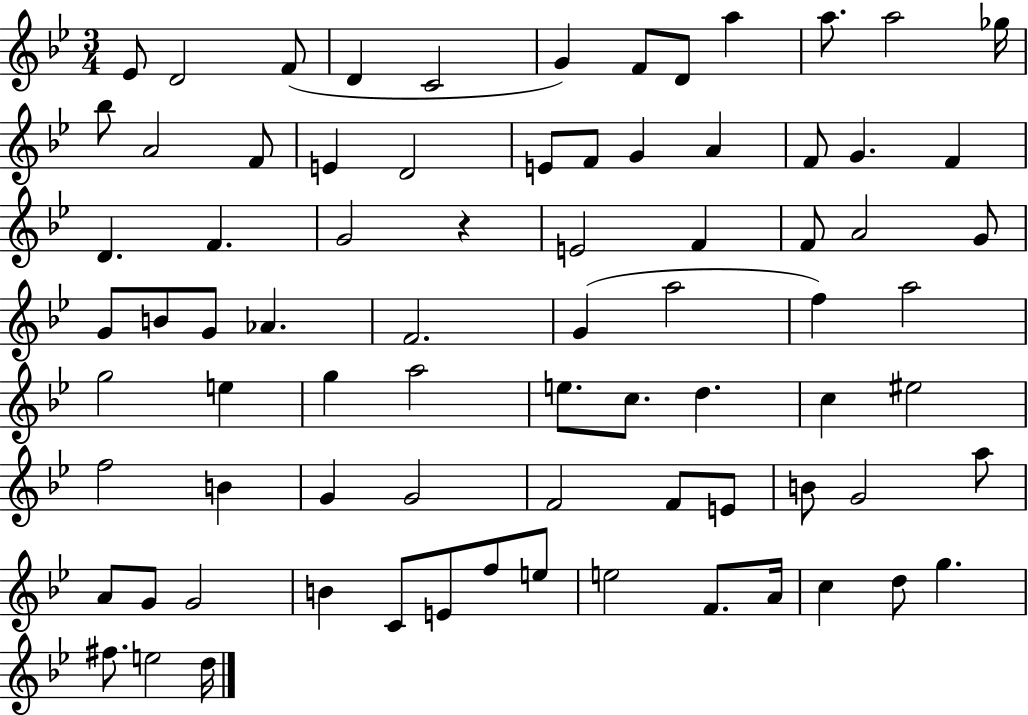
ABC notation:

X:1
T:
M:3/4
L:1/8
K:Bb
E D4 (F | D2 C4 | G2) F D a2 | a3/2 a4 _g/2 |
b A4 F | =E2 D4 | =E F G2 A2 | F G3 F2 |
D3 F3 | G4 z2 | =E4 F2 | F A4 G |
G =B G _A3 | F6 | (G2 a4 | f2) a4 |
g4 =e2 | g2 a4 | =e3/2 c3/2 d3 | c2 ^e4 |
f4 =B2 | G2 G4 | F4 F =E | =B G4 a |
A G G4 | =B2 C =E f =e | =e4 F3/2 A/2 | c2 d g3 |
^f3/2 =e4 d/2 |]